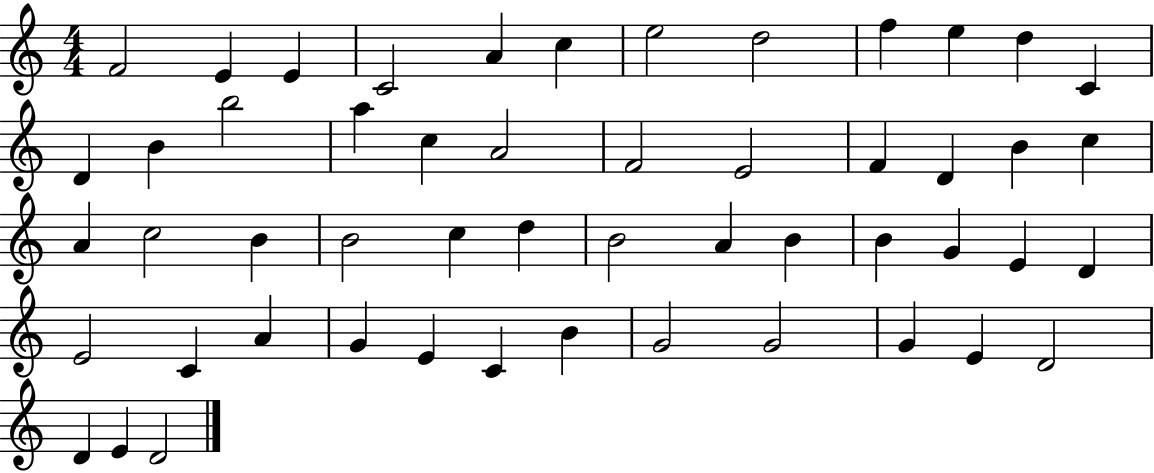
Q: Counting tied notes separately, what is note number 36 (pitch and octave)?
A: E4